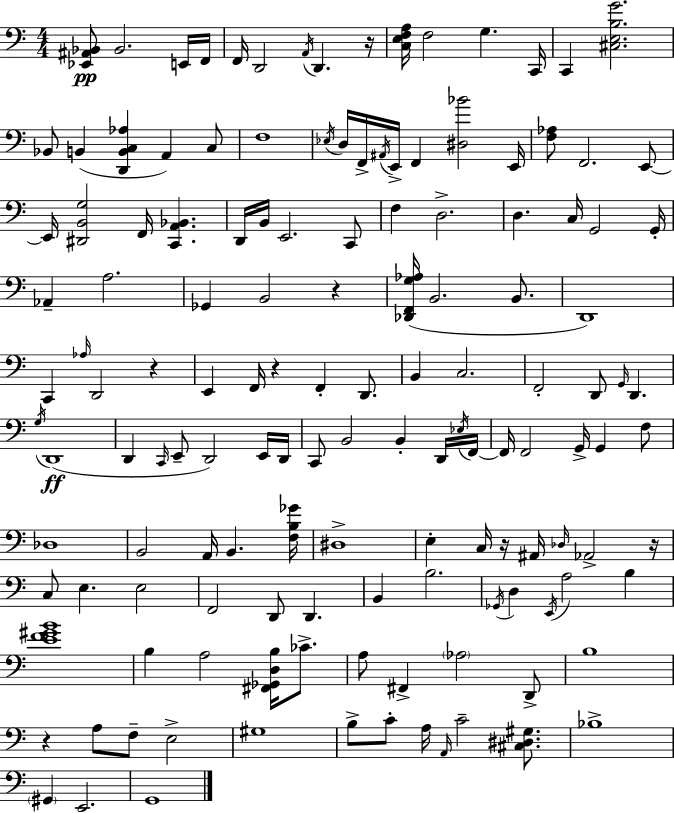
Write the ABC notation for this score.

X:1
T:
M:4/4
L:1/8
K:Am clef=bass
!pp![_E,,^A,,_B,,] _B,,6 =E,,/2 F,,/2 | F,,/2 D,,4 {/A,,/2} D,,3 z/2 | [C,E,F,A,]/2 F,4 G,3 C,,/2 | C,,2 [^C,E,B,G]6 |
_B,, (=B,,2 [D,,=B,,C,_A,]2 =A,,2) C, | F,8 | {/_E,/2} D,/2 !accent!F,,/2 {/^A,,/2} !accent!=E,,/2 F,,2 [^D,_B]4 =E,,/2 | [F,_A,] F,,6 E,,- |
E,,/2 [^D,,B,,G,]4 F,,/2 [C,,A,,_B,,]3 | D,,/2 B,,/2 E,,6 C,, | F,2 !accent!D,6 | D,3 C,/2 G,,4 .G,,/2 |
!tenuto!_A,,2 =A,6 | _G,,2 B,,4 z2 | ([_D,,F,,G,_A,]/2 B,,6 B,,3/2 | D,,8) |
C,,2 {_A,/2} D,,4 z2 | E,,2 F,,/2 z2 .F,,2 D,,3/2 | B,,2 C,6 | .F,,4 D,, {G,,/2} D,,3 |
{/G,/2} (!ff!D,,8 | D,,2 {C,,/2} !tenuto!E,, D,,4) E,,/2 D,,/2 | C,, B,,4 .B,,2 D,,/2 {/_E,/2} F,,/2- | F,,/2 F,,4 !accent!G,,/2 G,,2 F, |
_D,8 | B,,4 A,,/2 B,,3 [F,B,_G]/2 | !accent!^D,8 | .E,2 C,/2 z/2 ^A,,/2 {_D,/2} !accent!_A,,4 z/2 |
C, E,3 E,4 | F,,4 D,, D,,3 | B,,2 B,6 | {/_G,,/2} D,2 {/E,,/2} A,4 B,2 |
[EF^GB]8 | B,2 A,4 [^F,,_G,,D,B,]/2 !accent!_C3/2 | A, !accent!^F,,2 _A,4 !accent!D,, | B,8 |
z2 A, !tenuto!F, !accent!E,4 | ^G,8 | !accent!B, .C A,/2 {A,,/2} !tenuto!C4 [^C,^D,^G,]3/2 | !accent!_B,8 |
^G,,2 E,,6 | G,,8 |]